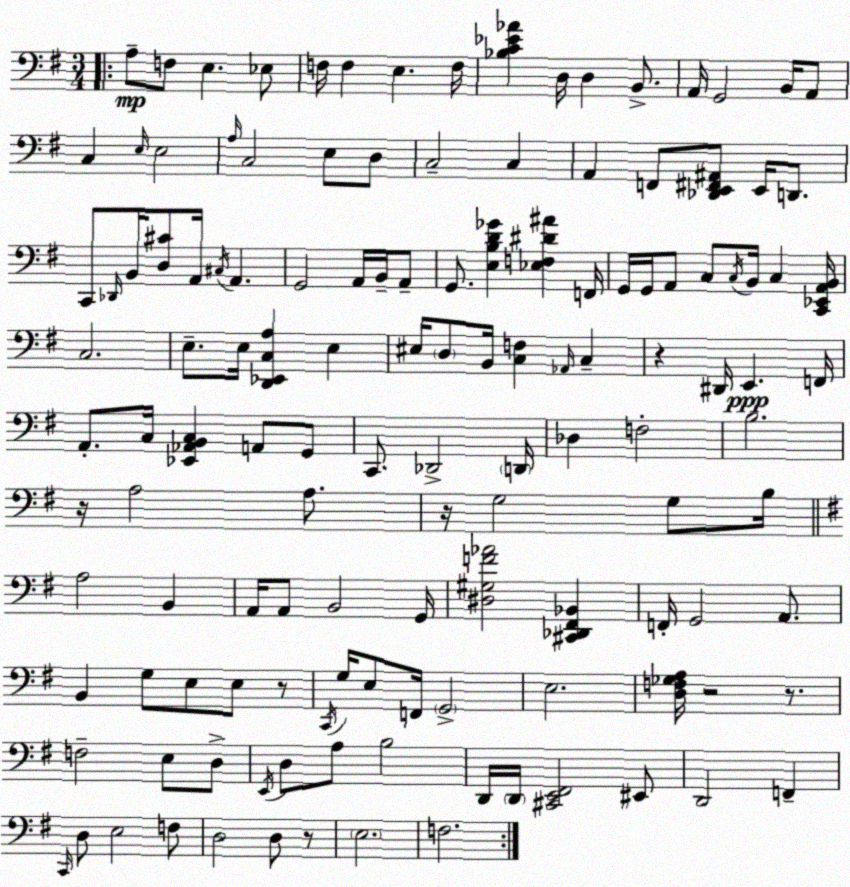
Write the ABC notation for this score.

X:1
T:
M:3/4
L:1/8
K:Em clef=bass
|: !mp!!tenuto!A, =F, E,3 _E, | =F,/2 =F,2 E,3 =F,/2 | [_B,C_E_A]2 D,/2 D,2 !accent!=B,,3/2 | A,,/2 G,,4 B,,/2 A,, |
C,2 {E,/2} E,4 | {A,/2} C,4 E, D, | !tenuto!C,4 C,2 | A,,2 =F,, [_D,,E,,^F,,^A,,] E,,/2 =D,,3/2 |
C,, {_D,,/2} B,,/2 [=D,^C] A,,/2 {/^C,/2} A,,3 | G,,4 A,,/2 !tenuto!B,,/2 !tenuto!A,, | G,,3/2 [E,B,D_G]2 [_E,=F,^D^A]2 =F,,/2 | G,,/2 G,,/2 A,, C, {/C,/2} B,,/2 C,2 [C,,_E,,A,,B,,]/2 |
C,6 | !tenuto!E,3/2 E,/2 [D,,_E,,C,A,]2 =E,2 | ^E,/2 D, B,,/2 [C,=F,]2 {_A,,/2} !tenuto!C,2 | z2 ^D,,/2 !ppp!E,,3 =F,,/2 |
.A,,3/2 C,/2 [_E,,_A,,B,,C,]2 =A,, G,, | C,,3/2 !accent!_D,,4 =D,,/2 | _D,2 .=F,4 | B,6 |
z/2 A,4 A,3/2 | z/2 G,4 G, B,/2 ||
K:Em clef=bass
A,4 B,,2 | A,,/2 A,, B,,4 G,,/2 | [^D,^G,=F_A]4 [^C,,_D,,^F,,_B,,]2 | .=F,,/2 G,,4 A,,3/2 |
B,,2 G, E, E, z | {/C,,/2} G,/2 E, =F,,/2 !accent!G,,4 | E,6 | [D,=F,_G,A,]/2 z4 z3/2 |
!tenuto!=F,4 E, !accent!D, | {/E,,/2} D, A, B,4 | D,,/2 D,,/2 [^C,,E,,F,,]4 ^E,, | D,,4 !tenuto!=F,,2 |
{C,,/2} D, E,4 =F, | D,4 D, z | E,6 | =F,6 :|